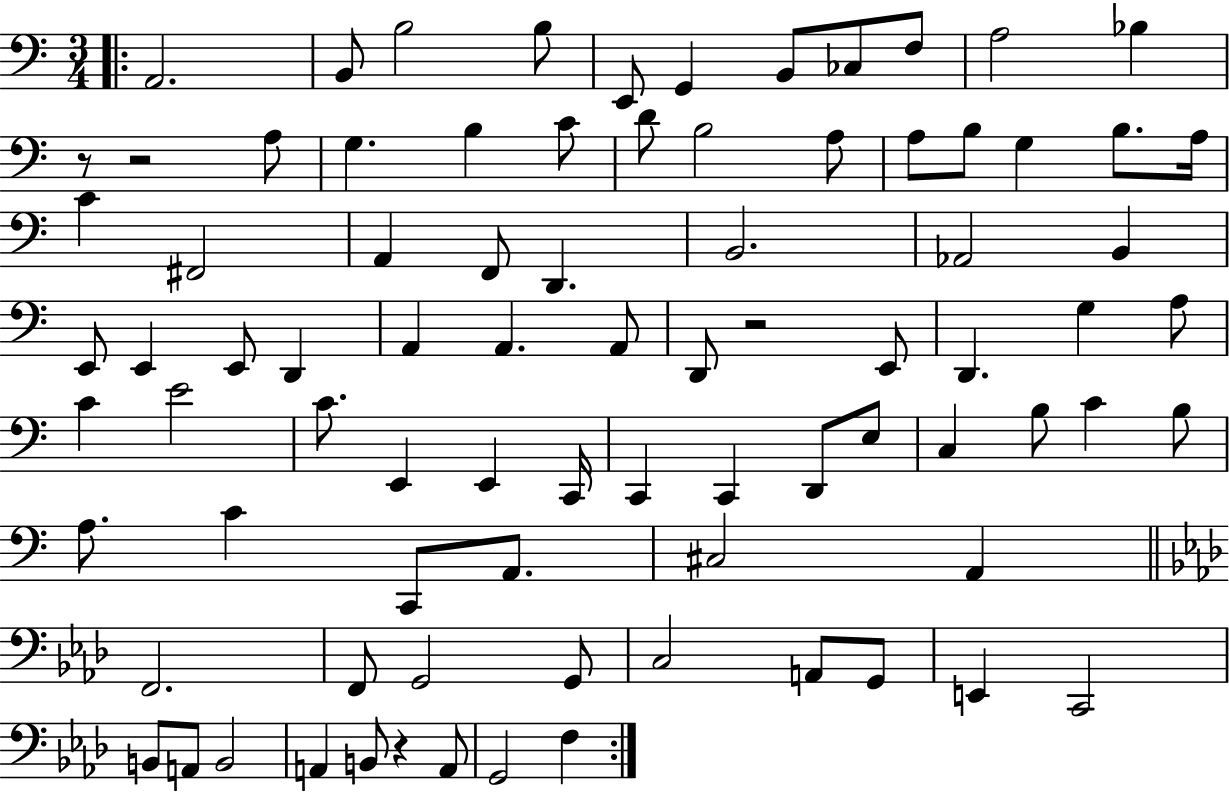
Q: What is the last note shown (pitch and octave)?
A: F3